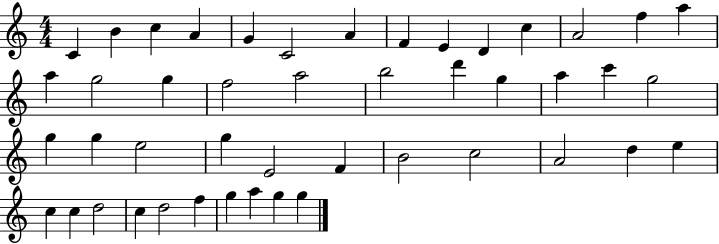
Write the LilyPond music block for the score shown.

{
  \clef treble
  \numericTimeSignature
  \time 4/4
  \key c \major
  c'4 b'4 c''4 a'4 | g'4 c'2 a'4 | f'4 e'4 d'4 c''4 | a'2 f''4 a''4 | \break a''4 g''2 g''4 | f''2 a''2 | b''2 d'''4 g''4 | a''4 c'''4 g''2 | \break g''4 g''4 e''2 | g''4 e'2 f'4 | b'2 c''2 | a'2 d''4 e''4 | \break c''4 c''4 d''2 | c''4 d''2 f''4 | g''4 a''4 g''4 g''4 | \bar "|."
}